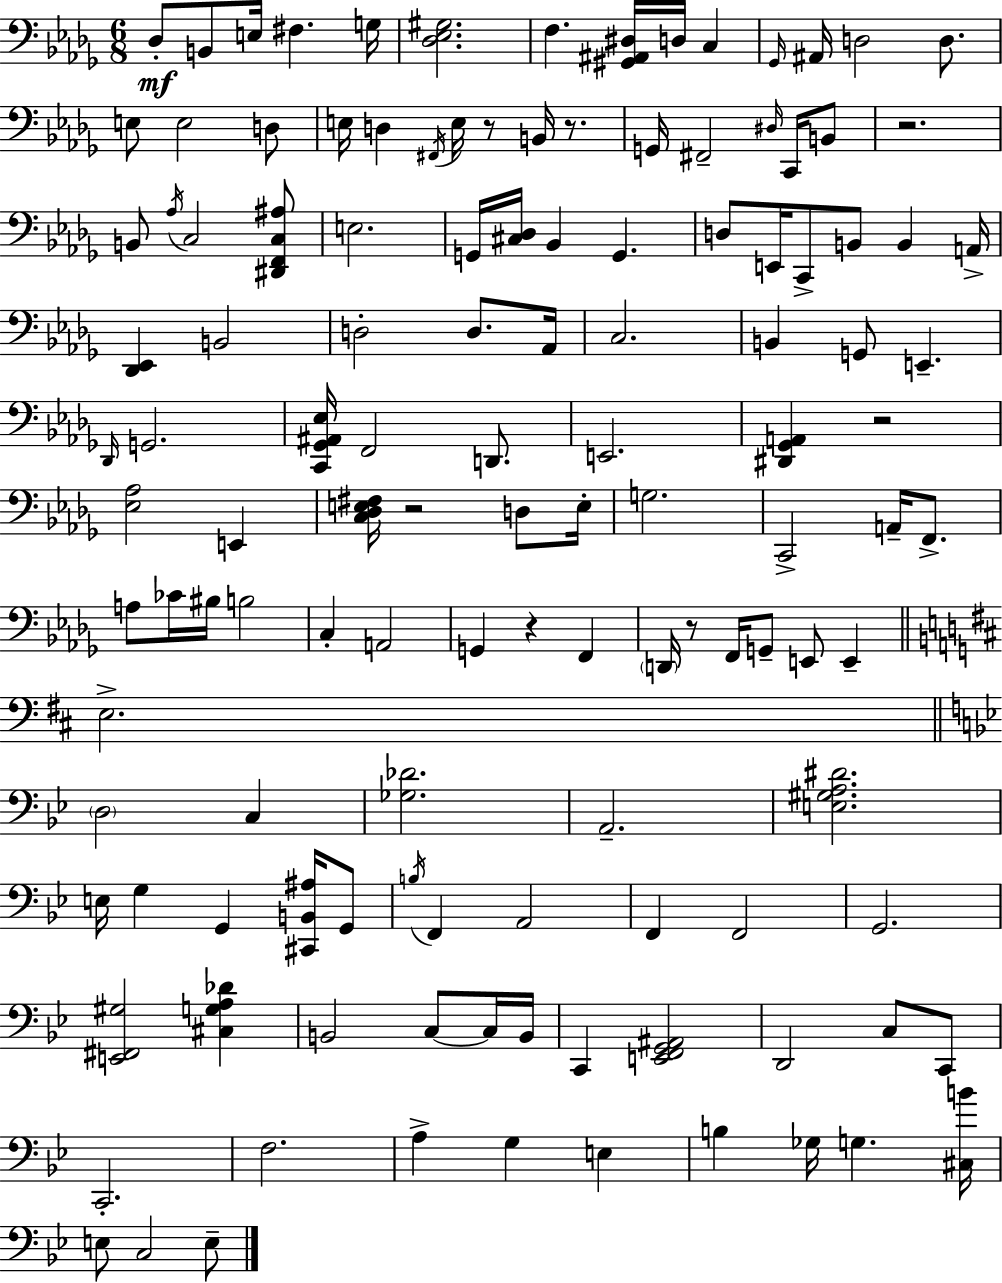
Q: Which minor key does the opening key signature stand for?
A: Bb minor